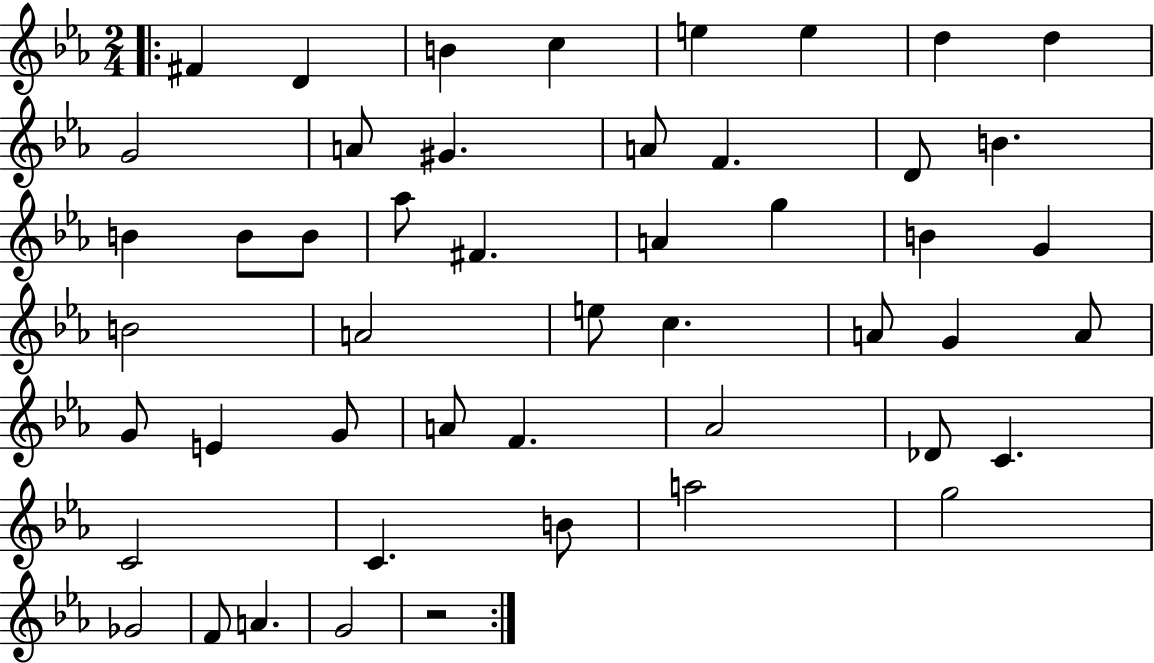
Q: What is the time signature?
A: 2/4